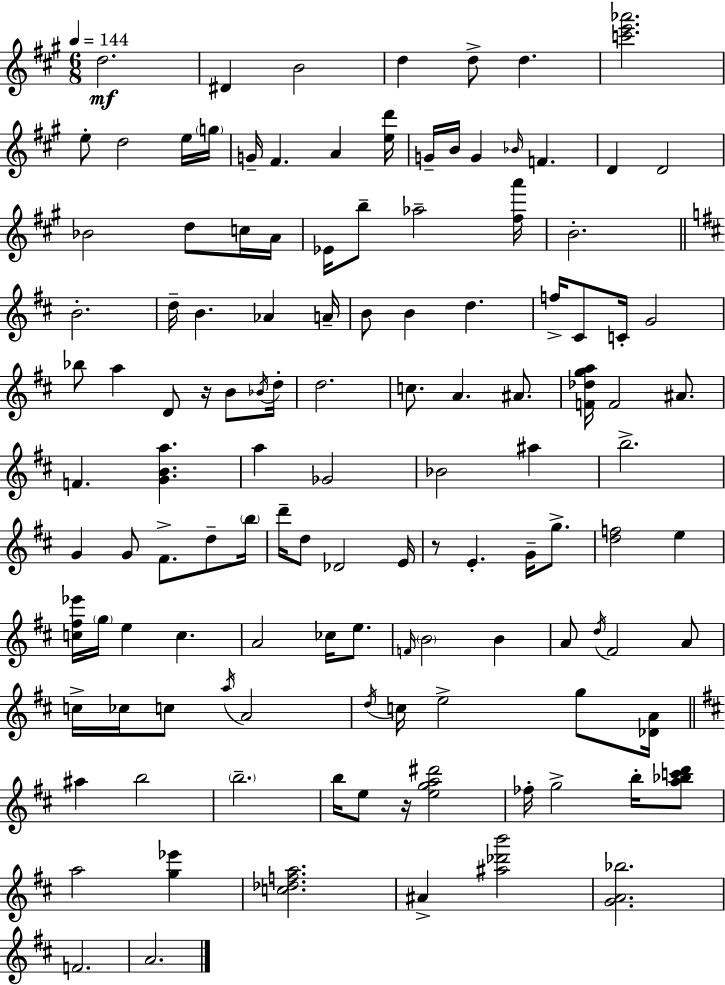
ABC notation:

X:1
T:
M:6/8
L:1/8
Q:1/4=144
K:A
!mf!d6 | ^D2 B4 | d2 !accent!d d3 | [=c'e'_a']6 |
.e d4 e/2 =g/2 | !tenuto!=G/2 F3 A2 [ed']/2 | !tenuto!=G/2 B/2 =G2 {_B/2} =F3 | D2 D4 |
_B4 d =c/2 A/2 | _E/2 !tenuto!b !tenuto!_a4 [f=a']/2 | .B6 ||
K:D
.B6 | !tenuto!d/2 B3 _A2 !tenuto!=A/2 | B B2 d3 | !accent!=f/2 C .=C/2 G4 |
_b a2 D z/2 =B {/_B/2} .d/2 | d6 | =c3/2 A3 ^A3/2 | [=F_dga]/2 =F4 ^A3/2 |
=F3 [GBa]3 | a2 _G4 | _B4 ^a2 | !accent!b6 |
G2 G !accent!F3/2 !tenuto!d b/2 | !tenuto!d'/2 d _D4 E/2 | z .E3 !tenuto!G/2 !accent!g3/2 | [d=f]4 e2 |
[=cf_e']/2 g/2 =e2 =c3 | A4 _c/2 e3/2 | {=F/2} B4 B2 | A {/d/2} F4 A |
!accent!=c/2 _c/2 =c {/a/2} A4 | {/d/2} =c/2 !accent!e4 g [_DA]/2 ||
K:D
^a2 b4 | !tenuto!b6 | b/2 e z/2 [ega^d']4 | ._f/2 !accent!g4 .b/2 [a_b=c'd'] |
a4 [g_e']2 | [=c_d=fa]6 | !accent!^A2 [^a_d'b']4 | [GA_b]6 |
=F6 | A6 |]